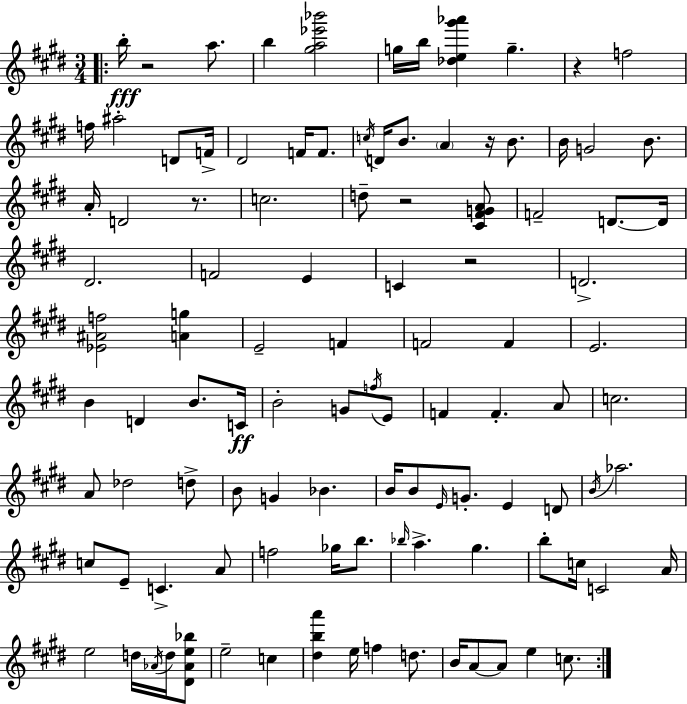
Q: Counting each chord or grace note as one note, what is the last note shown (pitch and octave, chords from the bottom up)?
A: C5